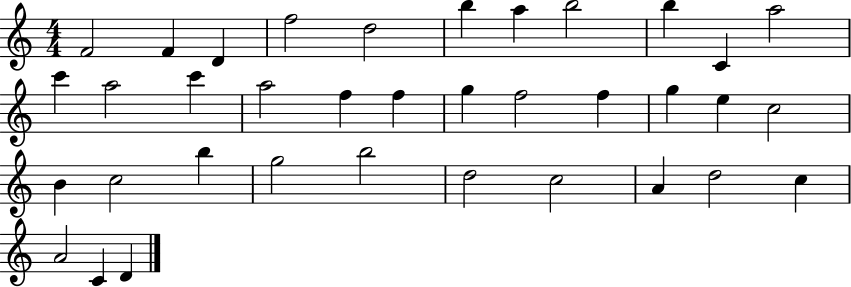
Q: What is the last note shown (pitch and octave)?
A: D4